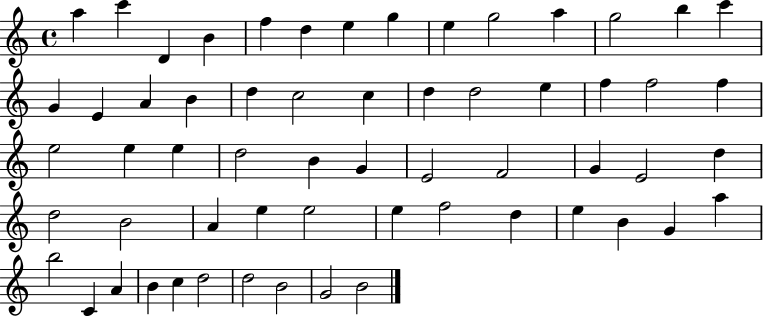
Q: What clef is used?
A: treble